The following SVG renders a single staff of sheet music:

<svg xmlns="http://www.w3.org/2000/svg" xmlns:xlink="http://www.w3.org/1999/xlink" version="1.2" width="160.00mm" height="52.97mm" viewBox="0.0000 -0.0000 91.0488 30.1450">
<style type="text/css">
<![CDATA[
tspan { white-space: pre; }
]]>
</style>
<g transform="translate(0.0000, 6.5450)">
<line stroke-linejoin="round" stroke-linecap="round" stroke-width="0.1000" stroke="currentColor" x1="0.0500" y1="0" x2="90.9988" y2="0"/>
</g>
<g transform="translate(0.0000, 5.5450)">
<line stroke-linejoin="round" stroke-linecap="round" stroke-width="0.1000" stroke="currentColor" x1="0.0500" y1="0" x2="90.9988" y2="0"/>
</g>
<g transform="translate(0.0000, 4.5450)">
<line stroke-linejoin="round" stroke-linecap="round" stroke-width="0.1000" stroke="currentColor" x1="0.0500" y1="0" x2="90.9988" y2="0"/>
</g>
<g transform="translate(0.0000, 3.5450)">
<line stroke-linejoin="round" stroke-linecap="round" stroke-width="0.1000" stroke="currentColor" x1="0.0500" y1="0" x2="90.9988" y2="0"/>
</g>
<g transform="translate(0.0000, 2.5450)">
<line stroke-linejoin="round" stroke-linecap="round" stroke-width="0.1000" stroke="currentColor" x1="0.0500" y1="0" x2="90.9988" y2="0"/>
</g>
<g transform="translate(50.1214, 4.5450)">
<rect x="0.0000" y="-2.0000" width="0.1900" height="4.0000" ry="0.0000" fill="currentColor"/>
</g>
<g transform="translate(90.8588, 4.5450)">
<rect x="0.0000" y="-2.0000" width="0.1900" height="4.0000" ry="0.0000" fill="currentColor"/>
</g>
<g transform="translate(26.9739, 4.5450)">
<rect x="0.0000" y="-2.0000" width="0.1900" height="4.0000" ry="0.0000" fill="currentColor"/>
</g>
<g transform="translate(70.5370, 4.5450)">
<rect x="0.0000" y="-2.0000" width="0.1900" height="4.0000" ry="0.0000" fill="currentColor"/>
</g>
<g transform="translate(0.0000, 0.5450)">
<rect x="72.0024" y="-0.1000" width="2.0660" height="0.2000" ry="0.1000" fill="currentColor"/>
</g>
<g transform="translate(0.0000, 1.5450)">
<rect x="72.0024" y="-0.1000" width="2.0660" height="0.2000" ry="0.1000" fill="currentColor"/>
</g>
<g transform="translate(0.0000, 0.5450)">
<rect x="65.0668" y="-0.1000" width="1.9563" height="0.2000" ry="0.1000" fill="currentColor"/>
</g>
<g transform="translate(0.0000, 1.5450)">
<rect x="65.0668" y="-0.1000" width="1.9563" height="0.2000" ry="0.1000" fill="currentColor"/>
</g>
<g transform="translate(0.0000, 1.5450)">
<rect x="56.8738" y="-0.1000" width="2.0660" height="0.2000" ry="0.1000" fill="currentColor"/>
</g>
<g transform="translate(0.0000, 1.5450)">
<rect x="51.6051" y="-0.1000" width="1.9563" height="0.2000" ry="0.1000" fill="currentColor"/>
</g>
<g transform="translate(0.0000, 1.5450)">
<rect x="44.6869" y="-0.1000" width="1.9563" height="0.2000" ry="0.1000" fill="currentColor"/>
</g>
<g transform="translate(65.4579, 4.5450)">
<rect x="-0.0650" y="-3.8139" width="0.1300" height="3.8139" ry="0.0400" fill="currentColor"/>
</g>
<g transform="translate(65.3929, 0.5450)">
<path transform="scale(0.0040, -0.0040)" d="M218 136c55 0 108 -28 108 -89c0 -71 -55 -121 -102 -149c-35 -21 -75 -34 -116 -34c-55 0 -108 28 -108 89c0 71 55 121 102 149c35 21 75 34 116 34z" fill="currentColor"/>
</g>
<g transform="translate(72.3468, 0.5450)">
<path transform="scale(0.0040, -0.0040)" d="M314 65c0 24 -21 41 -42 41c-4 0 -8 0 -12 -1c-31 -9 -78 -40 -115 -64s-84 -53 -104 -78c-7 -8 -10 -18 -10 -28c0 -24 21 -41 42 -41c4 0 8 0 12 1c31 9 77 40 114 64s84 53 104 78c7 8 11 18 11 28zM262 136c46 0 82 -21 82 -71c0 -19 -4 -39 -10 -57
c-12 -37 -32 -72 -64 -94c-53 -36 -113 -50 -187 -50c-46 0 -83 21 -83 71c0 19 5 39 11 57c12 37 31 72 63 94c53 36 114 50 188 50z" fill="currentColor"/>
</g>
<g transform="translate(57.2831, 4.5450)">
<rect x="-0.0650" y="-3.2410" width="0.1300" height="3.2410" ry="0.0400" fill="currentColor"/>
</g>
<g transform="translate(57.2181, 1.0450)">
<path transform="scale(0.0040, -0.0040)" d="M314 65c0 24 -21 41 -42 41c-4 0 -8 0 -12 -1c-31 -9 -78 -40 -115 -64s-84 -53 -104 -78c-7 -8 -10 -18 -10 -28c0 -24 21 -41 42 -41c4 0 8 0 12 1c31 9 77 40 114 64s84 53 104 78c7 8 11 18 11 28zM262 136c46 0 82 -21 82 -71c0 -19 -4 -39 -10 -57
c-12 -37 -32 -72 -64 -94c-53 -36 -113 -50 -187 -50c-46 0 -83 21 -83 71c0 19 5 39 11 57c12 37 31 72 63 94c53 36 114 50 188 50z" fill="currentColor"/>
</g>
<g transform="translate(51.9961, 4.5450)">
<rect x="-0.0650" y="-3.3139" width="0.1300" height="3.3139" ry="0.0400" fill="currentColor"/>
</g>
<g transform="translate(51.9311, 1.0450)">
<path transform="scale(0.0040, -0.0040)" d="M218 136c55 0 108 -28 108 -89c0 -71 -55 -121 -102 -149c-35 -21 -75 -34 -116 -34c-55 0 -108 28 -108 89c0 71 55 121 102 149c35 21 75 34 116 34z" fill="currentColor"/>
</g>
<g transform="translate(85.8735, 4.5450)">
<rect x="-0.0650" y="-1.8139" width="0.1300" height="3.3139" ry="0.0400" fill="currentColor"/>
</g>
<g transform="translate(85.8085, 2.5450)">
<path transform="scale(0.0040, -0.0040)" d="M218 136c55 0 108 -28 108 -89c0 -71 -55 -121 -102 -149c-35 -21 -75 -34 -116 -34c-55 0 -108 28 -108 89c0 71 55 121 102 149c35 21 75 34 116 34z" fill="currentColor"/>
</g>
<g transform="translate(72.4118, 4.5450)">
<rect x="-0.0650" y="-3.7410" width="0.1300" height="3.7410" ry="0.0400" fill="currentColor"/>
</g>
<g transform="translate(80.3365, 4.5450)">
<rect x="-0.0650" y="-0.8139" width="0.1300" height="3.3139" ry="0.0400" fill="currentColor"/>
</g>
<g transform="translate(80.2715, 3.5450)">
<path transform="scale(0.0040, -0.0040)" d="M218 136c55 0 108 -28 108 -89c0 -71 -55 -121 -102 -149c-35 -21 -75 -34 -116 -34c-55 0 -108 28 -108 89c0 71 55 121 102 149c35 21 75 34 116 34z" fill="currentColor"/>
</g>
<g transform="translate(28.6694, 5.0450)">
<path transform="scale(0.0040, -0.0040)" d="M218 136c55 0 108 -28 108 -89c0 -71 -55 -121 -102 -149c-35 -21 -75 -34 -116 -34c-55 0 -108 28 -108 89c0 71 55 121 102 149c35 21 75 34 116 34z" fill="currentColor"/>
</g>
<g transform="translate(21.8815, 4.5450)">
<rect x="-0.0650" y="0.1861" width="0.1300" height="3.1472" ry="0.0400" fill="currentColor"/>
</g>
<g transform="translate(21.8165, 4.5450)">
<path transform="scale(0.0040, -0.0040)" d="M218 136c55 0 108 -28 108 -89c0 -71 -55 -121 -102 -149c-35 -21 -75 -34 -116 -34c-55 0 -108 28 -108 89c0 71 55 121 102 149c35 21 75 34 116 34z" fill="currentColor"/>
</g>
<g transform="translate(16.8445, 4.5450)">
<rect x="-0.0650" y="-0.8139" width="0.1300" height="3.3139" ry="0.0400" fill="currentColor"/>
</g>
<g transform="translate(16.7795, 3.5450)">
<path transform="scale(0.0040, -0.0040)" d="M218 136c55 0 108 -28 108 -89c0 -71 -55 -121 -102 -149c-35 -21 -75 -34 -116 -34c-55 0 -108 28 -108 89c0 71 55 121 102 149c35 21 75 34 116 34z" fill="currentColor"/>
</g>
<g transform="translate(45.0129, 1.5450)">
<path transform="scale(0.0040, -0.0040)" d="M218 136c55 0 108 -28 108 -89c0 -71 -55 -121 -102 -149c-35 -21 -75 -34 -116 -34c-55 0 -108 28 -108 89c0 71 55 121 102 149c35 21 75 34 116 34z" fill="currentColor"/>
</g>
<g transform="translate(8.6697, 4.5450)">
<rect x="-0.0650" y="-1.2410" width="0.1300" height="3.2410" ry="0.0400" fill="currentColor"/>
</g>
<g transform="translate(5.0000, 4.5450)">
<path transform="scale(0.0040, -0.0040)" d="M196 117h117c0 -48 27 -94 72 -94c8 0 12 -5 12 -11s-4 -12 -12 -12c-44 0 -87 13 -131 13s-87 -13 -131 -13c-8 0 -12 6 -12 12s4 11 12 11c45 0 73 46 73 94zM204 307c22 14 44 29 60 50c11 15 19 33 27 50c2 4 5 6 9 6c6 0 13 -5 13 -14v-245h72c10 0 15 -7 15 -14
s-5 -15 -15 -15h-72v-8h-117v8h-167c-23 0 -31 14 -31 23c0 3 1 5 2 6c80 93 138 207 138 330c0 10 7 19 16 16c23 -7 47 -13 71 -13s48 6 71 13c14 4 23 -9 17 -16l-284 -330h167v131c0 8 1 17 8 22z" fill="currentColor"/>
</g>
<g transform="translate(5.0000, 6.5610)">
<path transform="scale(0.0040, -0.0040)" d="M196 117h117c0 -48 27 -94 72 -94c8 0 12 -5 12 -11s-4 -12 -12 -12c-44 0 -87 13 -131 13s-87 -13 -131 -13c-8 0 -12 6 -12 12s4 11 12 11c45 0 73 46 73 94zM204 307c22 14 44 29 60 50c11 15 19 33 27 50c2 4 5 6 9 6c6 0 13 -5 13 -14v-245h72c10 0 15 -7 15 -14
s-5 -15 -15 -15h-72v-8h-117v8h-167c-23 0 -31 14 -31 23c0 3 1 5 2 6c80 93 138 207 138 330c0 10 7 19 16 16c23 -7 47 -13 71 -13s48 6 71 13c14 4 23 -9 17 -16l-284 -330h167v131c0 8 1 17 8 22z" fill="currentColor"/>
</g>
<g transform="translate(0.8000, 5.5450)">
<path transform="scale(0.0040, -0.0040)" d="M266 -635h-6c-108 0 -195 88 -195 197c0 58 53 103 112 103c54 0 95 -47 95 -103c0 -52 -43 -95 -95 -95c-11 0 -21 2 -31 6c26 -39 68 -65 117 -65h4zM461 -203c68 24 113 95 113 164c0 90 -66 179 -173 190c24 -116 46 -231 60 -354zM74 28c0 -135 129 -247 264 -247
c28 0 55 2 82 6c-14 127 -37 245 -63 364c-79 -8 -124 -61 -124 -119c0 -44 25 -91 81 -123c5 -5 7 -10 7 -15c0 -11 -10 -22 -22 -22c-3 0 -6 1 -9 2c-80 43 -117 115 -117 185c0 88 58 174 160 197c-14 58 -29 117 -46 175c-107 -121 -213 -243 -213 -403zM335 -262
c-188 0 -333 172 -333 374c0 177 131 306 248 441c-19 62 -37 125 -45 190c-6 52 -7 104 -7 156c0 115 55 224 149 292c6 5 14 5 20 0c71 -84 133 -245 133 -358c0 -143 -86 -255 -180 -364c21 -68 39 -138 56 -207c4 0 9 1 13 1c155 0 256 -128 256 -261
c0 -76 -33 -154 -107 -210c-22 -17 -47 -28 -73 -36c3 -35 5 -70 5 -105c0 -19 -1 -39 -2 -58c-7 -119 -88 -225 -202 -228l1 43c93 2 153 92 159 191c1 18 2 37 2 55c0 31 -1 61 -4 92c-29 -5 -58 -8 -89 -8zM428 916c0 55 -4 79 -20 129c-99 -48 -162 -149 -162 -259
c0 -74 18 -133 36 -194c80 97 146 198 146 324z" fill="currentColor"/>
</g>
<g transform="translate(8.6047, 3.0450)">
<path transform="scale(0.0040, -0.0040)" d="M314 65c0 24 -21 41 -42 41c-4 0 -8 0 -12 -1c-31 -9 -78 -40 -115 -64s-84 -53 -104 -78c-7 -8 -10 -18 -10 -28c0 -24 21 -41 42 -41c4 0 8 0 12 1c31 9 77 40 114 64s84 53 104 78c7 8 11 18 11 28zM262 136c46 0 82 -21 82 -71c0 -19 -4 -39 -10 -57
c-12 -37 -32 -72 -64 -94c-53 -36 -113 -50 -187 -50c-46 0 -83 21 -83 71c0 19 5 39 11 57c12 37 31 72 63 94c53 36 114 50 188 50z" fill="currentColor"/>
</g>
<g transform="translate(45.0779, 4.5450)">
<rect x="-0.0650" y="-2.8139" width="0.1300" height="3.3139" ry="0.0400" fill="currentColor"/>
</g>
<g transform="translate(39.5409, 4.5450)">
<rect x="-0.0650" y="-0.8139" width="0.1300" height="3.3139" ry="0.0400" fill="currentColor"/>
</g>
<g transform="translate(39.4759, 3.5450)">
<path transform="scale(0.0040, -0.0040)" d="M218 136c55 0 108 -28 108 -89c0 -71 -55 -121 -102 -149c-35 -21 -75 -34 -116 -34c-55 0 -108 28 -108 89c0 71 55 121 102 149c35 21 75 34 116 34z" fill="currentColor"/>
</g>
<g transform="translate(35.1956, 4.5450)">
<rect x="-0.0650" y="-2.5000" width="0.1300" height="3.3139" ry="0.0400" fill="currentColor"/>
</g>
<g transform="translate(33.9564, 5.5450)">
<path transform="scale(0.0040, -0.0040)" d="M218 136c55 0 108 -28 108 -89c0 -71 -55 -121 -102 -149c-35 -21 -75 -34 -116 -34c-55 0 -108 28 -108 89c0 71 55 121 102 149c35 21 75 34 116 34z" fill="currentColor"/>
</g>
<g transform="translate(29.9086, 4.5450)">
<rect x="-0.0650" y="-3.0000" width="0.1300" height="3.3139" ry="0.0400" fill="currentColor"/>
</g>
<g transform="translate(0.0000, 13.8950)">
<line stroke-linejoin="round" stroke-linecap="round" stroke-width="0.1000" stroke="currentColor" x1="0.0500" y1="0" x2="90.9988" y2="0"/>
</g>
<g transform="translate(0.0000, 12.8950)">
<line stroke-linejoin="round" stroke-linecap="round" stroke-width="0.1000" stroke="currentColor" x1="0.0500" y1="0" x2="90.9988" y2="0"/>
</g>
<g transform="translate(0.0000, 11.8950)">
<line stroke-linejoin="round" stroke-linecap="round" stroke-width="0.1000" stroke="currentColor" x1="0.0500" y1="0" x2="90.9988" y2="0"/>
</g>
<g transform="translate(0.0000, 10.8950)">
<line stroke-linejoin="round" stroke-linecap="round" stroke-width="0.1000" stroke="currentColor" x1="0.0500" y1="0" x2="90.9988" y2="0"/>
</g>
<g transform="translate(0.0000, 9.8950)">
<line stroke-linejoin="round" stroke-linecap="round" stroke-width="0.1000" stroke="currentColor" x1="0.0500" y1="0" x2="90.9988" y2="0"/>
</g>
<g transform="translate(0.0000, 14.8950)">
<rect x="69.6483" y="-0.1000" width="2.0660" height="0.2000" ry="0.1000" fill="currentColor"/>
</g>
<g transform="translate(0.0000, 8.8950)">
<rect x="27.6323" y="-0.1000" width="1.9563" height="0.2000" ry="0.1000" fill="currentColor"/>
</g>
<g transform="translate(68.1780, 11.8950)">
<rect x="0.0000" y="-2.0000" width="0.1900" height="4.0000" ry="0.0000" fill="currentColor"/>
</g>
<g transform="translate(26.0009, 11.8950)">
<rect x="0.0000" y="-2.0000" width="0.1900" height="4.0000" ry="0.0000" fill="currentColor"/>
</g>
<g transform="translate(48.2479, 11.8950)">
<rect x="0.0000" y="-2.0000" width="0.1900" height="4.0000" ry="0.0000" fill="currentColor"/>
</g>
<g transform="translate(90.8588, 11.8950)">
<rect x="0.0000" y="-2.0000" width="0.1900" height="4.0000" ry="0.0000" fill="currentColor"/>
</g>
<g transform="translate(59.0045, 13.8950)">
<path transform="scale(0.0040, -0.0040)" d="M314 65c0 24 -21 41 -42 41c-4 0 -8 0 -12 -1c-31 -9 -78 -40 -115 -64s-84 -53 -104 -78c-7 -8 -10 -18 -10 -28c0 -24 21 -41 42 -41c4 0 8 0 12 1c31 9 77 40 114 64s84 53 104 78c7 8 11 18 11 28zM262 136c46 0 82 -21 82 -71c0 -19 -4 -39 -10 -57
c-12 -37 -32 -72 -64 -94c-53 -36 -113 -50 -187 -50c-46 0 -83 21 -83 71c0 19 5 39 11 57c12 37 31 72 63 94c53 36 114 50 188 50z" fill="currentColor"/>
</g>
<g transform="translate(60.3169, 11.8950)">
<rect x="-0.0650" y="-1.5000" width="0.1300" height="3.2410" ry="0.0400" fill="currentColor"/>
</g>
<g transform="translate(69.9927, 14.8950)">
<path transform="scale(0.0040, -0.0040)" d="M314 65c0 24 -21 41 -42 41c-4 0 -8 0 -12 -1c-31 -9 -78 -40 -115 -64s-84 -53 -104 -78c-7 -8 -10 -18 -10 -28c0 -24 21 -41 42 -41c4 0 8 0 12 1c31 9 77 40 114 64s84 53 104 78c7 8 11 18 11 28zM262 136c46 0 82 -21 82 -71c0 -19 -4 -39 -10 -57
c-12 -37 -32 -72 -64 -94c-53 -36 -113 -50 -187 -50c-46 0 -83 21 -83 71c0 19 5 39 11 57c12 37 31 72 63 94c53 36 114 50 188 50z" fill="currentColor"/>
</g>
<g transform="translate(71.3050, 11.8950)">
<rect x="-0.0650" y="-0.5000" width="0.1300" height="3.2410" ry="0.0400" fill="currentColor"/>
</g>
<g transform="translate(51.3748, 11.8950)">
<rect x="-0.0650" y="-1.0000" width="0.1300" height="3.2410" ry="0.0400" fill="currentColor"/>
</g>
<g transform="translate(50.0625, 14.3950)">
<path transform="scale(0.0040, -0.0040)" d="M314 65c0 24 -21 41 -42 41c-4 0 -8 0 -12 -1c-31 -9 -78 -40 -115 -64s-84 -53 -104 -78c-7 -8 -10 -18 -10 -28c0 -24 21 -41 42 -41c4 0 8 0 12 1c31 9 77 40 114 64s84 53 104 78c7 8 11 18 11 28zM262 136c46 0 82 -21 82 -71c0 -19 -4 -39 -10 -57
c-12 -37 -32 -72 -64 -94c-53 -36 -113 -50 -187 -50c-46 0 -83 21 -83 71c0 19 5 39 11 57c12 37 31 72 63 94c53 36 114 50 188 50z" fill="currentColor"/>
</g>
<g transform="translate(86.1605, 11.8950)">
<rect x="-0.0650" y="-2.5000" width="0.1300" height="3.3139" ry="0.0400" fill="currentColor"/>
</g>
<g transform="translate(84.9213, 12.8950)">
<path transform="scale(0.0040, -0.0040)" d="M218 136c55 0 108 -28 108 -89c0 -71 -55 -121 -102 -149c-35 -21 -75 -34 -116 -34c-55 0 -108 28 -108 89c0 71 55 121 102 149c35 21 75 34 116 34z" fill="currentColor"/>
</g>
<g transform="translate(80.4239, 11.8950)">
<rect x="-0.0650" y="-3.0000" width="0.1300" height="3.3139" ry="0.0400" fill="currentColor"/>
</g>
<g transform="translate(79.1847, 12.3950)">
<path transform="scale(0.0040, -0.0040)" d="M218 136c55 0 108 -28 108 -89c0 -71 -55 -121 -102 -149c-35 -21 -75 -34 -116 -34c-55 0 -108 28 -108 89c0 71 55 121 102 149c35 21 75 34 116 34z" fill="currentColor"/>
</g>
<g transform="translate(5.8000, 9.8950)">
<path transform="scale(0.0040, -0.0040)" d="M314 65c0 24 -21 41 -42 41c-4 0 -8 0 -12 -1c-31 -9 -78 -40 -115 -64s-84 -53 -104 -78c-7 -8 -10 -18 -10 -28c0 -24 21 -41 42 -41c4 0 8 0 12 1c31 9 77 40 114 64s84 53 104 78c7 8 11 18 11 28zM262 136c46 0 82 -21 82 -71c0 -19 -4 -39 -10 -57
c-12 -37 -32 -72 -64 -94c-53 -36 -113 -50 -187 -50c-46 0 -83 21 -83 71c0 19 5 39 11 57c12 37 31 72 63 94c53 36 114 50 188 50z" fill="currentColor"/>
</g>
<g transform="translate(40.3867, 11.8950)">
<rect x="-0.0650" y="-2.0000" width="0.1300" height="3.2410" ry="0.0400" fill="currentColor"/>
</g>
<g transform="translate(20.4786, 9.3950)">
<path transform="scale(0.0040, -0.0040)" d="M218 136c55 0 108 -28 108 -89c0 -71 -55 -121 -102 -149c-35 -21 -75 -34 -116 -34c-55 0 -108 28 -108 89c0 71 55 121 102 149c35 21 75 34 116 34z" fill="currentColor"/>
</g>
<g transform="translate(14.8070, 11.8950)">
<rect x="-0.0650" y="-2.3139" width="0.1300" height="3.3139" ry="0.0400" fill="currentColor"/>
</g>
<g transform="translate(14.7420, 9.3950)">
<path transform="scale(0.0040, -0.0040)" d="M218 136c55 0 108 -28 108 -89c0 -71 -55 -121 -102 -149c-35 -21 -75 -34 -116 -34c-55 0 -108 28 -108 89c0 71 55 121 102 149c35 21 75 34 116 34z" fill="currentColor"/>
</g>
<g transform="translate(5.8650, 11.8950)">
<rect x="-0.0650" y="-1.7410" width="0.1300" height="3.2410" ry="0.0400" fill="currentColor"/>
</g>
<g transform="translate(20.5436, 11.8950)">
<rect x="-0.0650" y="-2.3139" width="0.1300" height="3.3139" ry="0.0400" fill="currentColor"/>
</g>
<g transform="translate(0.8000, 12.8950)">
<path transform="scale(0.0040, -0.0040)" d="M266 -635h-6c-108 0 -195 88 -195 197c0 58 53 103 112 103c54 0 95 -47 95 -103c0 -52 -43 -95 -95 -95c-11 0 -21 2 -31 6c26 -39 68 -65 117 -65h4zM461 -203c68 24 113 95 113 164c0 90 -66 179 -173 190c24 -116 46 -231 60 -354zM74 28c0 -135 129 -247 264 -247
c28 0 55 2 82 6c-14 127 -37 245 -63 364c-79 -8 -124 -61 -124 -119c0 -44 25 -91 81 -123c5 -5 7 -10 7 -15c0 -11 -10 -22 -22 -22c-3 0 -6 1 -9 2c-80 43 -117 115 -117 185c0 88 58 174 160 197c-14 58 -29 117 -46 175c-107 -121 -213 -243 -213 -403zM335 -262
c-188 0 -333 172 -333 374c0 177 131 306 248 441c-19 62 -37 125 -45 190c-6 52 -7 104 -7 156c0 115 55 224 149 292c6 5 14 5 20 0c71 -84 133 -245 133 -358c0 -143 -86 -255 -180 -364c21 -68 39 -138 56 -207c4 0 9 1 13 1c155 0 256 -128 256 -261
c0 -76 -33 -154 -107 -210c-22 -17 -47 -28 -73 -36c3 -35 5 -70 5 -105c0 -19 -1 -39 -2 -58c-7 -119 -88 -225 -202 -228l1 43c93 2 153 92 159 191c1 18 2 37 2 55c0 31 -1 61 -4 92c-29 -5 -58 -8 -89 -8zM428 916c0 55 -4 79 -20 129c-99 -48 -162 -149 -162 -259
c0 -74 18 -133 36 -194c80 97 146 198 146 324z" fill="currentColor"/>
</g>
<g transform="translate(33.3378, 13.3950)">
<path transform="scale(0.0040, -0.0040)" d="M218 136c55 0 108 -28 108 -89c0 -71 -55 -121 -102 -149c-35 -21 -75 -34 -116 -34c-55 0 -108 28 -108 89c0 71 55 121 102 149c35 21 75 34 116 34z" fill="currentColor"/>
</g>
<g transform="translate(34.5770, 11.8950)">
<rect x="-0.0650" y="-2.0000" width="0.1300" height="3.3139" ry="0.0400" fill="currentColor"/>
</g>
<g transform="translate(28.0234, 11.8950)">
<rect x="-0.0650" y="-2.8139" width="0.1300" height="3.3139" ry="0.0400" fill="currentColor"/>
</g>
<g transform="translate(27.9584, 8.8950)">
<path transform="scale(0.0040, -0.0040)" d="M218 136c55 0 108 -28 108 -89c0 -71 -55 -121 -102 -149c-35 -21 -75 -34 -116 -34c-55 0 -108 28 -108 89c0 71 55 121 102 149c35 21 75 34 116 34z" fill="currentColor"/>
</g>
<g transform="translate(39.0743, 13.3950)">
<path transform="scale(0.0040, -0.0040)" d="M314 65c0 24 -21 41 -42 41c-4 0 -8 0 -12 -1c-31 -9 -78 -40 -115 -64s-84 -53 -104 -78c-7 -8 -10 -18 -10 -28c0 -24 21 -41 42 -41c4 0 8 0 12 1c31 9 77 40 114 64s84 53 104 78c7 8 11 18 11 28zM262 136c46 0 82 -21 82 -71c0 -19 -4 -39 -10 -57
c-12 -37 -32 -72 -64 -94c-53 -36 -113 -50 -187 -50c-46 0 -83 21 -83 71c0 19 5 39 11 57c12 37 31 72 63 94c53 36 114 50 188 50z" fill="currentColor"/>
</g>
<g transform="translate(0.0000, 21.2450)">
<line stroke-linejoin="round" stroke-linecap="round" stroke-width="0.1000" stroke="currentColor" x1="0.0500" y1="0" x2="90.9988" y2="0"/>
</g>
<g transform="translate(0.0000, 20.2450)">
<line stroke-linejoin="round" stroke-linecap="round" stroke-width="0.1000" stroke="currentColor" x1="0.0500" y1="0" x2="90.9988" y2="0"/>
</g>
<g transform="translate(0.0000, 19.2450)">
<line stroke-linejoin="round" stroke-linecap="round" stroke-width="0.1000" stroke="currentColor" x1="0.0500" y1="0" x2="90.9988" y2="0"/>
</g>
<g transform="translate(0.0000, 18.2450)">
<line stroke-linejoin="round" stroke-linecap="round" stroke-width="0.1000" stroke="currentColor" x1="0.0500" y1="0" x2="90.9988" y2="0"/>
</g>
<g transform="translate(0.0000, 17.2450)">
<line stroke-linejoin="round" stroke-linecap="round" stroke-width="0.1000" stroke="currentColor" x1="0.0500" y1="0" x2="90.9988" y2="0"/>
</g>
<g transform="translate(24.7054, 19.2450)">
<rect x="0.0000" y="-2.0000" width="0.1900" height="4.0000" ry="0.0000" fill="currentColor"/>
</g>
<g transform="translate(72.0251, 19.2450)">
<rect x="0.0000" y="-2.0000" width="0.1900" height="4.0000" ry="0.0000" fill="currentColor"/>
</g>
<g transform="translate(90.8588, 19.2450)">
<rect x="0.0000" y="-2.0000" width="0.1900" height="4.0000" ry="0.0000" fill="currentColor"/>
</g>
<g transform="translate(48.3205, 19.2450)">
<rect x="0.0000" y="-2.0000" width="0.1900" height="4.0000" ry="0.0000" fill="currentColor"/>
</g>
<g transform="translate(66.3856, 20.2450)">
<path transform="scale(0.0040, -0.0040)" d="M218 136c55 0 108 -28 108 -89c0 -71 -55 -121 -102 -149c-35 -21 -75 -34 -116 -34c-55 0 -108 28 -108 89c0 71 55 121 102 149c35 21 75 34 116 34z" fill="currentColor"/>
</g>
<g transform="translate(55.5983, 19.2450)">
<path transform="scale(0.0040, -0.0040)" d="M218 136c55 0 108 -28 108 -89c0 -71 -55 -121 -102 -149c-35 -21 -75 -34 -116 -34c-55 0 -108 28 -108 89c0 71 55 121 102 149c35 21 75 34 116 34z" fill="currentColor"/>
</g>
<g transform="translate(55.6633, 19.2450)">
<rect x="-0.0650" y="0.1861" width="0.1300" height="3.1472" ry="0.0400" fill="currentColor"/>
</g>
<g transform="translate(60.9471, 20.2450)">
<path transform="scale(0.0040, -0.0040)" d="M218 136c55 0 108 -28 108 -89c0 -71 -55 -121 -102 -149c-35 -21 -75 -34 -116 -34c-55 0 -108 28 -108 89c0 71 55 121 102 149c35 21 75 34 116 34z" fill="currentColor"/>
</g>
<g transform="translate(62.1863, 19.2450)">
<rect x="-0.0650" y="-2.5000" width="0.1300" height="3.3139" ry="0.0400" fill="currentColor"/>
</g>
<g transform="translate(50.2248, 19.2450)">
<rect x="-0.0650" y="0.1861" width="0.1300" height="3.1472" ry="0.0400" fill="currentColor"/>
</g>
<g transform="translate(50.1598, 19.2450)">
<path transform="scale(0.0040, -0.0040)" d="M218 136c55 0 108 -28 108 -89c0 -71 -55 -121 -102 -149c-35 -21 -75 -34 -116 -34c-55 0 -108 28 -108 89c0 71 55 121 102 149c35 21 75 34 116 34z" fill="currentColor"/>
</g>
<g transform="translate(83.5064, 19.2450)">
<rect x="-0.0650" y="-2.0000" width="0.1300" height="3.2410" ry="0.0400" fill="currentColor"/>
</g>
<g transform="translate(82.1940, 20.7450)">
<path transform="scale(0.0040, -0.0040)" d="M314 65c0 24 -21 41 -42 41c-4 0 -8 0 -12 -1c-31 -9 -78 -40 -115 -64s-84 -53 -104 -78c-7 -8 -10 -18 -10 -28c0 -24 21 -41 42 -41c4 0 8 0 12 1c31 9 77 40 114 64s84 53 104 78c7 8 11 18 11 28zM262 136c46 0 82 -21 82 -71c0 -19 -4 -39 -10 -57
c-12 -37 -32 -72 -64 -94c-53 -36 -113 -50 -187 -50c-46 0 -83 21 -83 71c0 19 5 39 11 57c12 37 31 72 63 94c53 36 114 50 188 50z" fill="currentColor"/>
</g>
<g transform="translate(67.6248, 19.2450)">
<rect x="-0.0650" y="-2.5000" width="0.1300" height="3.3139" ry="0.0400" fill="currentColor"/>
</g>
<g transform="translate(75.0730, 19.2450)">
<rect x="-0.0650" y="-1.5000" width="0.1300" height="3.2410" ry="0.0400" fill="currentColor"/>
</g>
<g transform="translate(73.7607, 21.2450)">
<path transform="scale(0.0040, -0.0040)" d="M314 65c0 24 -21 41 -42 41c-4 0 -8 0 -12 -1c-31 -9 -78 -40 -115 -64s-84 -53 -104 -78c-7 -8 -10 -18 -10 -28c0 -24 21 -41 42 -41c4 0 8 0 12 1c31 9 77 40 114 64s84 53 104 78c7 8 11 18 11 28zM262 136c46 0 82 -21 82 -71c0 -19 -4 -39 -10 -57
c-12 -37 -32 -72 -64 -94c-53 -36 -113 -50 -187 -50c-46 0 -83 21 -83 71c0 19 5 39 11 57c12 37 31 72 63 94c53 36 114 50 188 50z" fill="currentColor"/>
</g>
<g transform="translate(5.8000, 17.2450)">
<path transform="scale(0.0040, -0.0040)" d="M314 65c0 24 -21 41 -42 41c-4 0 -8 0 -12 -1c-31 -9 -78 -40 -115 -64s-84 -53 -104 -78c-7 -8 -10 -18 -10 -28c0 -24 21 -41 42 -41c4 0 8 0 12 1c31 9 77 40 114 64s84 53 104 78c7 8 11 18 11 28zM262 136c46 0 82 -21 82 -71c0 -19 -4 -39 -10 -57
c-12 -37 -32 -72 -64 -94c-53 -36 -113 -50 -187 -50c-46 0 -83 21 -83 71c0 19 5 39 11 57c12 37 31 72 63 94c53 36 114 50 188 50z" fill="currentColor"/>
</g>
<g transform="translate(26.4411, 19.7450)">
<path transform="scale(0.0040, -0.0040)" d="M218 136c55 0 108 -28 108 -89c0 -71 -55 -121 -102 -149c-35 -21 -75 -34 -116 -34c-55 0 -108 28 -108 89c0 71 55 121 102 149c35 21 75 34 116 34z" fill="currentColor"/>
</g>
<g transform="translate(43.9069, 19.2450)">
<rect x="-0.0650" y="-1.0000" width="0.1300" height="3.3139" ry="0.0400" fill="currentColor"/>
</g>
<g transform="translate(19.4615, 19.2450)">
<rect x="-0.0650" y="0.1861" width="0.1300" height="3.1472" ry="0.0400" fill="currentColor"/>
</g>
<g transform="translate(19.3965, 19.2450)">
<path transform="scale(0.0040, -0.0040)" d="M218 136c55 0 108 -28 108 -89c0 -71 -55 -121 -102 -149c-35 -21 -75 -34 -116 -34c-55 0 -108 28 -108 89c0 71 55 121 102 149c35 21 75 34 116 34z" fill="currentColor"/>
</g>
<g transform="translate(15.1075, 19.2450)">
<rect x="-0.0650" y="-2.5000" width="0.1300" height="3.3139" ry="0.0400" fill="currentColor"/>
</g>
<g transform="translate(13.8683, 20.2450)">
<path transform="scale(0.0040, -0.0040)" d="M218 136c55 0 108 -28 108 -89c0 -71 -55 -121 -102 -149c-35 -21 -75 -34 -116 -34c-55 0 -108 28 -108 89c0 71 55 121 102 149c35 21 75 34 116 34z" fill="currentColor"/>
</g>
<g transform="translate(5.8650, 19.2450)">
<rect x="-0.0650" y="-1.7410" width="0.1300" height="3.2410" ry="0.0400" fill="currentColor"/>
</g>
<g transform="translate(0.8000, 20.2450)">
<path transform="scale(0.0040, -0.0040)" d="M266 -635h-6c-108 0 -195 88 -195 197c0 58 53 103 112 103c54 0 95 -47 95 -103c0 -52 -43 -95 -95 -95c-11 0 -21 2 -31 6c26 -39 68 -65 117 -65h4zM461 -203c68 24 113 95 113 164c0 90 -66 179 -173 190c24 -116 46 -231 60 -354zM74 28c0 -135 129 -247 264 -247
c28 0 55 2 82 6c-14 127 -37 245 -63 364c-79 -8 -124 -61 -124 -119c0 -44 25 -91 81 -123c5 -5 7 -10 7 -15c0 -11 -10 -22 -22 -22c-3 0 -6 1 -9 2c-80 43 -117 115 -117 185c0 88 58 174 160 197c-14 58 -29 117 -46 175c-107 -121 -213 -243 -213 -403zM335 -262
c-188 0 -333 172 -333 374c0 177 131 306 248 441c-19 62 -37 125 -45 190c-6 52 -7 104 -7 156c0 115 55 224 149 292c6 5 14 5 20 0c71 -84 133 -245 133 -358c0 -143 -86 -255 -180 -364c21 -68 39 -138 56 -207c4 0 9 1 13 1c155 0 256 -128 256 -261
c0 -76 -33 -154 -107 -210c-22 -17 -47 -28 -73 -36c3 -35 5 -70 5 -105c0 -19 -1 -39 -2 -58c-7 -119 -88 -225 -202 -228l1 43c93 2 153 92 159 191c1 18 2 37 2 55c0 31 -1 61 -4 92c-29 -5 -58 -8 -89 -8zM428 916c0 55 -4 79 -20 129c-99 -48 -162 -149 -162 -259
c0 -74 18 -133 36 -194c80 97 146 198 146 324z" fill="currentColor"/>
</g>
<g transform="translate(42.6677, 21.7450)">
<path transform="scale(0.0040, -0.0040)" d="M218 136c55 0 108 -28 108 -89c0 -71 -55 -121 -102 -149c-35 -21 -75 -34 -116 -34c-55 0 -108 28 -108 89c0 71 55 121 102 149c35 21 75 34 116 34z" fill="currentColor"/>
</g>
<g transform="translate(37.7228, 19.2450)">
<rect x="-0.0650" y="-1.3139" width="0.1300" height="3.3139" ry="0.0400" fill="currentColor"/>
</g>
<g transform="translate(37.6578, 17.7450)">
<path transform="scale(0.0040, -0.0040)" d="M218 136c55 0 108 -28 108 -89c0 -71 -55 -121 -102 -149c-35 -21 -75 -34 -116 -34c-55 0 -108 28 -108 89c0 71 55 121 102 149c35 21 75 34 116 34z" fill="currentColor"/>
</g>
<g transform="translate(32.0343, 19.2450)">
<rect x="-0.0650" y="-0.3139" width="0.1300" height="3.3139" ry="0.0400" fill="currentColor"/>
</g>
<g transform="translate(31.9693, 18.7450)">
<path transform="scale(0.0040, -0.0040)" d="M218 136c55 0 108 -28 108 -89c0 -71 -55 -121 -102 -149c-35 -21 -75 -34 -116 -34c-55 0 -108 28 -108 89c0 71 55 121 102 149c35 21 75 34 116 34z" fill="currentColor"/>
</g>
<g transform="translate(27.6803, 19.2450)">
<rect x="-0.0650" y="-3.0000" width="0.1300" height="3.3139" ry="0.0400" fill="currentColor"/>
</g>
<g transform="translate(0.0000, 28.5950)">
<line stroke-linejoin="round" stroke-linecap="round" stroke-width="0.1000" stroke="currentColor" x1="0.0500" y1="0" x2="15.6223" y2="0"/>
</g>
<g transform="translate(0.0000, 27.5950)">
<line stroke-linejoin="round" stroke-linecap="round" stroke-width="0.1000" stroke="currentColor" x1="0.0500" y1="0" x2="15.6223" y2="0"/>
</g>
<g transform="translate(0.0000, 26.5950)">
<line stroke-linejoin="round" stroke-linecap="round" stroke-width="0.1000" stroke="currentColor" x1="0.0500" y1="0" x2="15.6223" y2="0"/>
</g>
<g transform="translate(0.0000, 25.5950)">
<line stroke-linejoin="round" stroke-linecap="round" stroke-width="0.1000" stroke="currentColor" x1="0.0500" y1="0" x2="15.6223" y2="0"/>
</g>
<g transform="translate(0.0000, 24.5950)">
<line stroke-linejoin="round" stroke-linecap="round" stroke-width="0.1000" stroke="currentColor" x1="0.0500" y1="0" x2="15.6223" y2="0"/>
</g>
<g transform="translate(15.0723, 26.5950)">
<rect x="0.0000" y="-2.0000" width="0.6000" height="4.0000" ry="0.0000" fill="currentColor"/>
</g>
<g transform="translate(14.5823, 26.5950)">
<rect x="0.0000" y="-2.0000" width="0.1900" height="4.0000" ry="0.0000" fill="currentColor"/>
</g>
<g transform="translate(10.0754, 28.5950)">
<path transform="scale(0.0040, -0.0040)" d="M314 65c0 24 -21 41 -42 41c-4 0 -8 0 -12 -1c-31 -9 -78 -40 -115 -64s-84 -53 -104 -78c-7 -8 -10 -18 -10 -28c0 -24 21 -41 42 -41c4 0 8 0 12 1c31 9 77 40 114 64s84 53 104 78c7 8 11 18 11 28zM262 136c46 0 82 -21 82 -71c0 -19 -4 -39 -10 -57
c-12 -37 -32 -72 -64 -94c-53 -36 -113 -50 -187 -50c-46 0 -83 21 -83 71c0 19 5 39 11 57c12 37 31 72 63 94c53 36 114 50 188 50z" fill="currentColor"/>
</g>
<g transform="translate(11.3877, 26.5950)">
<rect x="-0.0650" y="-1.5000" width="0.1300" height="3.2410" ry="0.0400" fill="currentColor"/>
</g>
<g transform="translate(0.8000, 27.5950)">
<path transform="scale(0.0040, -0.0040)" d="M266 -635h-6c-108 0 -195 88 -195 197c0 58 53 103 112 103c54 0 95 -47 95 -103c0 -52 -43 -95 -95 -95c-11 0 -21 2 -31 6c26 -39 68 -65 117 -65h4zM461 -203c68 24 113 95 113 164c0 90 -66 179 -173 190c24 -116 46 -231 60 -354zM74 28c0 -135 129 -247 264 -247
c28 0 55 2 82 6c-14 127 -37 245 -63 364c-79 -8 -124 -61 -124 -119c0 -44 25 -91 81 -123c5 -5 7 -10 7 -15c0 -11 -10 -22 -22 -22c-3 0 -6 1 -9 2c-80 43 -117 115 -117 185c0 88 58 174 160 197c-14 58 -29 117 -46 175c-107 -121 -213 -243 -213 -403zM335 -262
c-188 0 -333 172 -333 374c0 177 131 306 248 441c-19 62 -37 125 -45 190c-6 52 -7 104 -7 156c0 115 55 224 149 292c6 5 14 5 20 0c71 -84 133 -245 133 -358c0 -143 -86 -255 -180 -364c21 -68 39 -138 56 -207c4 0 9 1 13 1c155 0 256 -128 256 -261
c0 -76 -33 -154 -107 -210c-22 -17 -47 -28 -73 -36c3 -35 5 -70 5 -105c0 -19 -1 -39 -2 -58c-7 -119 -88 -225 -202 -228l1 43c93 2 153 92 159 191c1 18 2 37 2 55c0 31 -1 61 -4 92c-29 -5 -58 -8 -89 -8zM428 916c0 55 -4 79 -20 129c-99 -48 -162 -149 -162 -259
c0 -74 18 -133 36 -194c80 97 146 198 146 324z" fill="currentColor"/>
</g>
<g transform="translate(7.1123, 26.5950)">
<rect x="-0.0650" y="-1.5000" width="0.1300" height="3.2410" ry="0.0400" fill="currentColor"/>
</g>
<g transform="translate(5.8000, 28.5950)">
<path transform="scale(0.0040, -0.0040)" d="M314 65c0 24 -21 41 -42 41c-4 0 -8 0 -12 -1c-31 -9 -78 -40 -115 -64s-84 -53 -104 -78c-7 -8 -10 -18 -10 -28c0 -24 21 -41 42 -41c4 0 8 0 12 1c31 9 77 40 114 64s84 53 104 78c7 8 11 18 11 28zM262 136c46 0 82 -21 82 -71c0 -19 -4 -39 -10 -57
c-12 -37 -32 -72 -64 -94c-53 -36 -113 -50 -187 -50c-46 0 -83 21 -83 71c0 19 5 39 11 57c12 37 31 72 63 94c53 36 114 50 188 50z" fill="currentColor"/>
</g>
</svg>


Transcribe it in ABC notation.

X:1
T:
M:4/4
L:1/8
K:C
e4 d2 B2 | A2 G2 d2 a2 | b2 b4 c'2 | c'4 d2 f2 |
f4 g2 g2 | a2 F2 F4 | D4 E4 | C4 A2 G2 |
f4 G2 B2 | A2 c2 e2 D2 | B2 B2 G2 G2 | E4 F4 |
E4 E4 |]